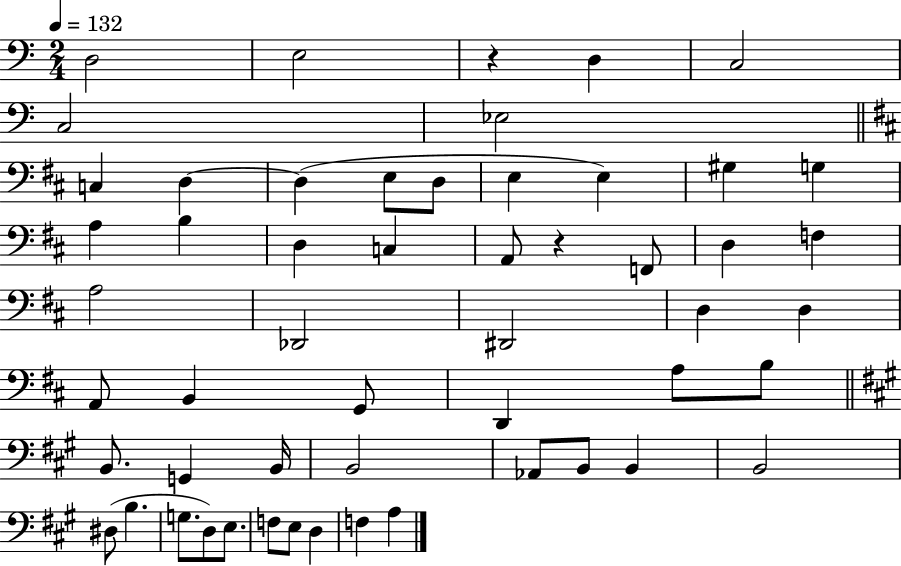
D3/h E3/h R/q D3/q C3/h C3/h Eb3/h C3/q D3/q D3/q E3/e D3/e E3/q E3/q G#3/q G3/q A3/q B3/q D3/q C3/q A2/e R/q F2/e D3/q F3/q A3/h Db2/h D#2/h D3/q D3/q A2/e B2/q G2/e D2/q A3/e B3/e B2/e. G2/q B2/s B2/h Ab2/e B2/e B2/q B2/h D#3/e B3/q. G3/e. D3/e E3/e. F3/e E3/e D3/q F3/q A3/q